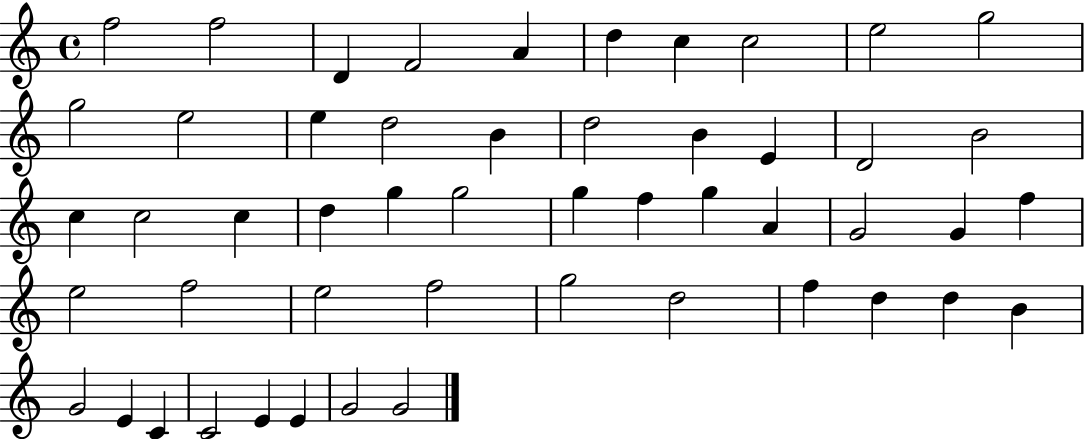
{
  \clef treble
  \time 4/4
  \defaultTimeSignature
  \key c \major
  f''2 f''2 | d'4 f'2 a'4 | d''4 c''4 c''2 | e''2 g''2 | \break g''2 e''2 | e''4 d''2 b'4 | d''2 b'4 e'4 | d'2 b'2 | \break c''4 c''2 c''4 | d''4 g''4 g''2 | g''4 f''4 g''4 a'4 | g'2 g'4 f''4 | \break e''2 f''2 | e''2 f''2 | g''2 d''2 | f''4 d''4 d''4 b'4 | \break g'2 e'4 c'4 | c'2 e'4 e'4 | g'2 g'2 | \bar "|."
}